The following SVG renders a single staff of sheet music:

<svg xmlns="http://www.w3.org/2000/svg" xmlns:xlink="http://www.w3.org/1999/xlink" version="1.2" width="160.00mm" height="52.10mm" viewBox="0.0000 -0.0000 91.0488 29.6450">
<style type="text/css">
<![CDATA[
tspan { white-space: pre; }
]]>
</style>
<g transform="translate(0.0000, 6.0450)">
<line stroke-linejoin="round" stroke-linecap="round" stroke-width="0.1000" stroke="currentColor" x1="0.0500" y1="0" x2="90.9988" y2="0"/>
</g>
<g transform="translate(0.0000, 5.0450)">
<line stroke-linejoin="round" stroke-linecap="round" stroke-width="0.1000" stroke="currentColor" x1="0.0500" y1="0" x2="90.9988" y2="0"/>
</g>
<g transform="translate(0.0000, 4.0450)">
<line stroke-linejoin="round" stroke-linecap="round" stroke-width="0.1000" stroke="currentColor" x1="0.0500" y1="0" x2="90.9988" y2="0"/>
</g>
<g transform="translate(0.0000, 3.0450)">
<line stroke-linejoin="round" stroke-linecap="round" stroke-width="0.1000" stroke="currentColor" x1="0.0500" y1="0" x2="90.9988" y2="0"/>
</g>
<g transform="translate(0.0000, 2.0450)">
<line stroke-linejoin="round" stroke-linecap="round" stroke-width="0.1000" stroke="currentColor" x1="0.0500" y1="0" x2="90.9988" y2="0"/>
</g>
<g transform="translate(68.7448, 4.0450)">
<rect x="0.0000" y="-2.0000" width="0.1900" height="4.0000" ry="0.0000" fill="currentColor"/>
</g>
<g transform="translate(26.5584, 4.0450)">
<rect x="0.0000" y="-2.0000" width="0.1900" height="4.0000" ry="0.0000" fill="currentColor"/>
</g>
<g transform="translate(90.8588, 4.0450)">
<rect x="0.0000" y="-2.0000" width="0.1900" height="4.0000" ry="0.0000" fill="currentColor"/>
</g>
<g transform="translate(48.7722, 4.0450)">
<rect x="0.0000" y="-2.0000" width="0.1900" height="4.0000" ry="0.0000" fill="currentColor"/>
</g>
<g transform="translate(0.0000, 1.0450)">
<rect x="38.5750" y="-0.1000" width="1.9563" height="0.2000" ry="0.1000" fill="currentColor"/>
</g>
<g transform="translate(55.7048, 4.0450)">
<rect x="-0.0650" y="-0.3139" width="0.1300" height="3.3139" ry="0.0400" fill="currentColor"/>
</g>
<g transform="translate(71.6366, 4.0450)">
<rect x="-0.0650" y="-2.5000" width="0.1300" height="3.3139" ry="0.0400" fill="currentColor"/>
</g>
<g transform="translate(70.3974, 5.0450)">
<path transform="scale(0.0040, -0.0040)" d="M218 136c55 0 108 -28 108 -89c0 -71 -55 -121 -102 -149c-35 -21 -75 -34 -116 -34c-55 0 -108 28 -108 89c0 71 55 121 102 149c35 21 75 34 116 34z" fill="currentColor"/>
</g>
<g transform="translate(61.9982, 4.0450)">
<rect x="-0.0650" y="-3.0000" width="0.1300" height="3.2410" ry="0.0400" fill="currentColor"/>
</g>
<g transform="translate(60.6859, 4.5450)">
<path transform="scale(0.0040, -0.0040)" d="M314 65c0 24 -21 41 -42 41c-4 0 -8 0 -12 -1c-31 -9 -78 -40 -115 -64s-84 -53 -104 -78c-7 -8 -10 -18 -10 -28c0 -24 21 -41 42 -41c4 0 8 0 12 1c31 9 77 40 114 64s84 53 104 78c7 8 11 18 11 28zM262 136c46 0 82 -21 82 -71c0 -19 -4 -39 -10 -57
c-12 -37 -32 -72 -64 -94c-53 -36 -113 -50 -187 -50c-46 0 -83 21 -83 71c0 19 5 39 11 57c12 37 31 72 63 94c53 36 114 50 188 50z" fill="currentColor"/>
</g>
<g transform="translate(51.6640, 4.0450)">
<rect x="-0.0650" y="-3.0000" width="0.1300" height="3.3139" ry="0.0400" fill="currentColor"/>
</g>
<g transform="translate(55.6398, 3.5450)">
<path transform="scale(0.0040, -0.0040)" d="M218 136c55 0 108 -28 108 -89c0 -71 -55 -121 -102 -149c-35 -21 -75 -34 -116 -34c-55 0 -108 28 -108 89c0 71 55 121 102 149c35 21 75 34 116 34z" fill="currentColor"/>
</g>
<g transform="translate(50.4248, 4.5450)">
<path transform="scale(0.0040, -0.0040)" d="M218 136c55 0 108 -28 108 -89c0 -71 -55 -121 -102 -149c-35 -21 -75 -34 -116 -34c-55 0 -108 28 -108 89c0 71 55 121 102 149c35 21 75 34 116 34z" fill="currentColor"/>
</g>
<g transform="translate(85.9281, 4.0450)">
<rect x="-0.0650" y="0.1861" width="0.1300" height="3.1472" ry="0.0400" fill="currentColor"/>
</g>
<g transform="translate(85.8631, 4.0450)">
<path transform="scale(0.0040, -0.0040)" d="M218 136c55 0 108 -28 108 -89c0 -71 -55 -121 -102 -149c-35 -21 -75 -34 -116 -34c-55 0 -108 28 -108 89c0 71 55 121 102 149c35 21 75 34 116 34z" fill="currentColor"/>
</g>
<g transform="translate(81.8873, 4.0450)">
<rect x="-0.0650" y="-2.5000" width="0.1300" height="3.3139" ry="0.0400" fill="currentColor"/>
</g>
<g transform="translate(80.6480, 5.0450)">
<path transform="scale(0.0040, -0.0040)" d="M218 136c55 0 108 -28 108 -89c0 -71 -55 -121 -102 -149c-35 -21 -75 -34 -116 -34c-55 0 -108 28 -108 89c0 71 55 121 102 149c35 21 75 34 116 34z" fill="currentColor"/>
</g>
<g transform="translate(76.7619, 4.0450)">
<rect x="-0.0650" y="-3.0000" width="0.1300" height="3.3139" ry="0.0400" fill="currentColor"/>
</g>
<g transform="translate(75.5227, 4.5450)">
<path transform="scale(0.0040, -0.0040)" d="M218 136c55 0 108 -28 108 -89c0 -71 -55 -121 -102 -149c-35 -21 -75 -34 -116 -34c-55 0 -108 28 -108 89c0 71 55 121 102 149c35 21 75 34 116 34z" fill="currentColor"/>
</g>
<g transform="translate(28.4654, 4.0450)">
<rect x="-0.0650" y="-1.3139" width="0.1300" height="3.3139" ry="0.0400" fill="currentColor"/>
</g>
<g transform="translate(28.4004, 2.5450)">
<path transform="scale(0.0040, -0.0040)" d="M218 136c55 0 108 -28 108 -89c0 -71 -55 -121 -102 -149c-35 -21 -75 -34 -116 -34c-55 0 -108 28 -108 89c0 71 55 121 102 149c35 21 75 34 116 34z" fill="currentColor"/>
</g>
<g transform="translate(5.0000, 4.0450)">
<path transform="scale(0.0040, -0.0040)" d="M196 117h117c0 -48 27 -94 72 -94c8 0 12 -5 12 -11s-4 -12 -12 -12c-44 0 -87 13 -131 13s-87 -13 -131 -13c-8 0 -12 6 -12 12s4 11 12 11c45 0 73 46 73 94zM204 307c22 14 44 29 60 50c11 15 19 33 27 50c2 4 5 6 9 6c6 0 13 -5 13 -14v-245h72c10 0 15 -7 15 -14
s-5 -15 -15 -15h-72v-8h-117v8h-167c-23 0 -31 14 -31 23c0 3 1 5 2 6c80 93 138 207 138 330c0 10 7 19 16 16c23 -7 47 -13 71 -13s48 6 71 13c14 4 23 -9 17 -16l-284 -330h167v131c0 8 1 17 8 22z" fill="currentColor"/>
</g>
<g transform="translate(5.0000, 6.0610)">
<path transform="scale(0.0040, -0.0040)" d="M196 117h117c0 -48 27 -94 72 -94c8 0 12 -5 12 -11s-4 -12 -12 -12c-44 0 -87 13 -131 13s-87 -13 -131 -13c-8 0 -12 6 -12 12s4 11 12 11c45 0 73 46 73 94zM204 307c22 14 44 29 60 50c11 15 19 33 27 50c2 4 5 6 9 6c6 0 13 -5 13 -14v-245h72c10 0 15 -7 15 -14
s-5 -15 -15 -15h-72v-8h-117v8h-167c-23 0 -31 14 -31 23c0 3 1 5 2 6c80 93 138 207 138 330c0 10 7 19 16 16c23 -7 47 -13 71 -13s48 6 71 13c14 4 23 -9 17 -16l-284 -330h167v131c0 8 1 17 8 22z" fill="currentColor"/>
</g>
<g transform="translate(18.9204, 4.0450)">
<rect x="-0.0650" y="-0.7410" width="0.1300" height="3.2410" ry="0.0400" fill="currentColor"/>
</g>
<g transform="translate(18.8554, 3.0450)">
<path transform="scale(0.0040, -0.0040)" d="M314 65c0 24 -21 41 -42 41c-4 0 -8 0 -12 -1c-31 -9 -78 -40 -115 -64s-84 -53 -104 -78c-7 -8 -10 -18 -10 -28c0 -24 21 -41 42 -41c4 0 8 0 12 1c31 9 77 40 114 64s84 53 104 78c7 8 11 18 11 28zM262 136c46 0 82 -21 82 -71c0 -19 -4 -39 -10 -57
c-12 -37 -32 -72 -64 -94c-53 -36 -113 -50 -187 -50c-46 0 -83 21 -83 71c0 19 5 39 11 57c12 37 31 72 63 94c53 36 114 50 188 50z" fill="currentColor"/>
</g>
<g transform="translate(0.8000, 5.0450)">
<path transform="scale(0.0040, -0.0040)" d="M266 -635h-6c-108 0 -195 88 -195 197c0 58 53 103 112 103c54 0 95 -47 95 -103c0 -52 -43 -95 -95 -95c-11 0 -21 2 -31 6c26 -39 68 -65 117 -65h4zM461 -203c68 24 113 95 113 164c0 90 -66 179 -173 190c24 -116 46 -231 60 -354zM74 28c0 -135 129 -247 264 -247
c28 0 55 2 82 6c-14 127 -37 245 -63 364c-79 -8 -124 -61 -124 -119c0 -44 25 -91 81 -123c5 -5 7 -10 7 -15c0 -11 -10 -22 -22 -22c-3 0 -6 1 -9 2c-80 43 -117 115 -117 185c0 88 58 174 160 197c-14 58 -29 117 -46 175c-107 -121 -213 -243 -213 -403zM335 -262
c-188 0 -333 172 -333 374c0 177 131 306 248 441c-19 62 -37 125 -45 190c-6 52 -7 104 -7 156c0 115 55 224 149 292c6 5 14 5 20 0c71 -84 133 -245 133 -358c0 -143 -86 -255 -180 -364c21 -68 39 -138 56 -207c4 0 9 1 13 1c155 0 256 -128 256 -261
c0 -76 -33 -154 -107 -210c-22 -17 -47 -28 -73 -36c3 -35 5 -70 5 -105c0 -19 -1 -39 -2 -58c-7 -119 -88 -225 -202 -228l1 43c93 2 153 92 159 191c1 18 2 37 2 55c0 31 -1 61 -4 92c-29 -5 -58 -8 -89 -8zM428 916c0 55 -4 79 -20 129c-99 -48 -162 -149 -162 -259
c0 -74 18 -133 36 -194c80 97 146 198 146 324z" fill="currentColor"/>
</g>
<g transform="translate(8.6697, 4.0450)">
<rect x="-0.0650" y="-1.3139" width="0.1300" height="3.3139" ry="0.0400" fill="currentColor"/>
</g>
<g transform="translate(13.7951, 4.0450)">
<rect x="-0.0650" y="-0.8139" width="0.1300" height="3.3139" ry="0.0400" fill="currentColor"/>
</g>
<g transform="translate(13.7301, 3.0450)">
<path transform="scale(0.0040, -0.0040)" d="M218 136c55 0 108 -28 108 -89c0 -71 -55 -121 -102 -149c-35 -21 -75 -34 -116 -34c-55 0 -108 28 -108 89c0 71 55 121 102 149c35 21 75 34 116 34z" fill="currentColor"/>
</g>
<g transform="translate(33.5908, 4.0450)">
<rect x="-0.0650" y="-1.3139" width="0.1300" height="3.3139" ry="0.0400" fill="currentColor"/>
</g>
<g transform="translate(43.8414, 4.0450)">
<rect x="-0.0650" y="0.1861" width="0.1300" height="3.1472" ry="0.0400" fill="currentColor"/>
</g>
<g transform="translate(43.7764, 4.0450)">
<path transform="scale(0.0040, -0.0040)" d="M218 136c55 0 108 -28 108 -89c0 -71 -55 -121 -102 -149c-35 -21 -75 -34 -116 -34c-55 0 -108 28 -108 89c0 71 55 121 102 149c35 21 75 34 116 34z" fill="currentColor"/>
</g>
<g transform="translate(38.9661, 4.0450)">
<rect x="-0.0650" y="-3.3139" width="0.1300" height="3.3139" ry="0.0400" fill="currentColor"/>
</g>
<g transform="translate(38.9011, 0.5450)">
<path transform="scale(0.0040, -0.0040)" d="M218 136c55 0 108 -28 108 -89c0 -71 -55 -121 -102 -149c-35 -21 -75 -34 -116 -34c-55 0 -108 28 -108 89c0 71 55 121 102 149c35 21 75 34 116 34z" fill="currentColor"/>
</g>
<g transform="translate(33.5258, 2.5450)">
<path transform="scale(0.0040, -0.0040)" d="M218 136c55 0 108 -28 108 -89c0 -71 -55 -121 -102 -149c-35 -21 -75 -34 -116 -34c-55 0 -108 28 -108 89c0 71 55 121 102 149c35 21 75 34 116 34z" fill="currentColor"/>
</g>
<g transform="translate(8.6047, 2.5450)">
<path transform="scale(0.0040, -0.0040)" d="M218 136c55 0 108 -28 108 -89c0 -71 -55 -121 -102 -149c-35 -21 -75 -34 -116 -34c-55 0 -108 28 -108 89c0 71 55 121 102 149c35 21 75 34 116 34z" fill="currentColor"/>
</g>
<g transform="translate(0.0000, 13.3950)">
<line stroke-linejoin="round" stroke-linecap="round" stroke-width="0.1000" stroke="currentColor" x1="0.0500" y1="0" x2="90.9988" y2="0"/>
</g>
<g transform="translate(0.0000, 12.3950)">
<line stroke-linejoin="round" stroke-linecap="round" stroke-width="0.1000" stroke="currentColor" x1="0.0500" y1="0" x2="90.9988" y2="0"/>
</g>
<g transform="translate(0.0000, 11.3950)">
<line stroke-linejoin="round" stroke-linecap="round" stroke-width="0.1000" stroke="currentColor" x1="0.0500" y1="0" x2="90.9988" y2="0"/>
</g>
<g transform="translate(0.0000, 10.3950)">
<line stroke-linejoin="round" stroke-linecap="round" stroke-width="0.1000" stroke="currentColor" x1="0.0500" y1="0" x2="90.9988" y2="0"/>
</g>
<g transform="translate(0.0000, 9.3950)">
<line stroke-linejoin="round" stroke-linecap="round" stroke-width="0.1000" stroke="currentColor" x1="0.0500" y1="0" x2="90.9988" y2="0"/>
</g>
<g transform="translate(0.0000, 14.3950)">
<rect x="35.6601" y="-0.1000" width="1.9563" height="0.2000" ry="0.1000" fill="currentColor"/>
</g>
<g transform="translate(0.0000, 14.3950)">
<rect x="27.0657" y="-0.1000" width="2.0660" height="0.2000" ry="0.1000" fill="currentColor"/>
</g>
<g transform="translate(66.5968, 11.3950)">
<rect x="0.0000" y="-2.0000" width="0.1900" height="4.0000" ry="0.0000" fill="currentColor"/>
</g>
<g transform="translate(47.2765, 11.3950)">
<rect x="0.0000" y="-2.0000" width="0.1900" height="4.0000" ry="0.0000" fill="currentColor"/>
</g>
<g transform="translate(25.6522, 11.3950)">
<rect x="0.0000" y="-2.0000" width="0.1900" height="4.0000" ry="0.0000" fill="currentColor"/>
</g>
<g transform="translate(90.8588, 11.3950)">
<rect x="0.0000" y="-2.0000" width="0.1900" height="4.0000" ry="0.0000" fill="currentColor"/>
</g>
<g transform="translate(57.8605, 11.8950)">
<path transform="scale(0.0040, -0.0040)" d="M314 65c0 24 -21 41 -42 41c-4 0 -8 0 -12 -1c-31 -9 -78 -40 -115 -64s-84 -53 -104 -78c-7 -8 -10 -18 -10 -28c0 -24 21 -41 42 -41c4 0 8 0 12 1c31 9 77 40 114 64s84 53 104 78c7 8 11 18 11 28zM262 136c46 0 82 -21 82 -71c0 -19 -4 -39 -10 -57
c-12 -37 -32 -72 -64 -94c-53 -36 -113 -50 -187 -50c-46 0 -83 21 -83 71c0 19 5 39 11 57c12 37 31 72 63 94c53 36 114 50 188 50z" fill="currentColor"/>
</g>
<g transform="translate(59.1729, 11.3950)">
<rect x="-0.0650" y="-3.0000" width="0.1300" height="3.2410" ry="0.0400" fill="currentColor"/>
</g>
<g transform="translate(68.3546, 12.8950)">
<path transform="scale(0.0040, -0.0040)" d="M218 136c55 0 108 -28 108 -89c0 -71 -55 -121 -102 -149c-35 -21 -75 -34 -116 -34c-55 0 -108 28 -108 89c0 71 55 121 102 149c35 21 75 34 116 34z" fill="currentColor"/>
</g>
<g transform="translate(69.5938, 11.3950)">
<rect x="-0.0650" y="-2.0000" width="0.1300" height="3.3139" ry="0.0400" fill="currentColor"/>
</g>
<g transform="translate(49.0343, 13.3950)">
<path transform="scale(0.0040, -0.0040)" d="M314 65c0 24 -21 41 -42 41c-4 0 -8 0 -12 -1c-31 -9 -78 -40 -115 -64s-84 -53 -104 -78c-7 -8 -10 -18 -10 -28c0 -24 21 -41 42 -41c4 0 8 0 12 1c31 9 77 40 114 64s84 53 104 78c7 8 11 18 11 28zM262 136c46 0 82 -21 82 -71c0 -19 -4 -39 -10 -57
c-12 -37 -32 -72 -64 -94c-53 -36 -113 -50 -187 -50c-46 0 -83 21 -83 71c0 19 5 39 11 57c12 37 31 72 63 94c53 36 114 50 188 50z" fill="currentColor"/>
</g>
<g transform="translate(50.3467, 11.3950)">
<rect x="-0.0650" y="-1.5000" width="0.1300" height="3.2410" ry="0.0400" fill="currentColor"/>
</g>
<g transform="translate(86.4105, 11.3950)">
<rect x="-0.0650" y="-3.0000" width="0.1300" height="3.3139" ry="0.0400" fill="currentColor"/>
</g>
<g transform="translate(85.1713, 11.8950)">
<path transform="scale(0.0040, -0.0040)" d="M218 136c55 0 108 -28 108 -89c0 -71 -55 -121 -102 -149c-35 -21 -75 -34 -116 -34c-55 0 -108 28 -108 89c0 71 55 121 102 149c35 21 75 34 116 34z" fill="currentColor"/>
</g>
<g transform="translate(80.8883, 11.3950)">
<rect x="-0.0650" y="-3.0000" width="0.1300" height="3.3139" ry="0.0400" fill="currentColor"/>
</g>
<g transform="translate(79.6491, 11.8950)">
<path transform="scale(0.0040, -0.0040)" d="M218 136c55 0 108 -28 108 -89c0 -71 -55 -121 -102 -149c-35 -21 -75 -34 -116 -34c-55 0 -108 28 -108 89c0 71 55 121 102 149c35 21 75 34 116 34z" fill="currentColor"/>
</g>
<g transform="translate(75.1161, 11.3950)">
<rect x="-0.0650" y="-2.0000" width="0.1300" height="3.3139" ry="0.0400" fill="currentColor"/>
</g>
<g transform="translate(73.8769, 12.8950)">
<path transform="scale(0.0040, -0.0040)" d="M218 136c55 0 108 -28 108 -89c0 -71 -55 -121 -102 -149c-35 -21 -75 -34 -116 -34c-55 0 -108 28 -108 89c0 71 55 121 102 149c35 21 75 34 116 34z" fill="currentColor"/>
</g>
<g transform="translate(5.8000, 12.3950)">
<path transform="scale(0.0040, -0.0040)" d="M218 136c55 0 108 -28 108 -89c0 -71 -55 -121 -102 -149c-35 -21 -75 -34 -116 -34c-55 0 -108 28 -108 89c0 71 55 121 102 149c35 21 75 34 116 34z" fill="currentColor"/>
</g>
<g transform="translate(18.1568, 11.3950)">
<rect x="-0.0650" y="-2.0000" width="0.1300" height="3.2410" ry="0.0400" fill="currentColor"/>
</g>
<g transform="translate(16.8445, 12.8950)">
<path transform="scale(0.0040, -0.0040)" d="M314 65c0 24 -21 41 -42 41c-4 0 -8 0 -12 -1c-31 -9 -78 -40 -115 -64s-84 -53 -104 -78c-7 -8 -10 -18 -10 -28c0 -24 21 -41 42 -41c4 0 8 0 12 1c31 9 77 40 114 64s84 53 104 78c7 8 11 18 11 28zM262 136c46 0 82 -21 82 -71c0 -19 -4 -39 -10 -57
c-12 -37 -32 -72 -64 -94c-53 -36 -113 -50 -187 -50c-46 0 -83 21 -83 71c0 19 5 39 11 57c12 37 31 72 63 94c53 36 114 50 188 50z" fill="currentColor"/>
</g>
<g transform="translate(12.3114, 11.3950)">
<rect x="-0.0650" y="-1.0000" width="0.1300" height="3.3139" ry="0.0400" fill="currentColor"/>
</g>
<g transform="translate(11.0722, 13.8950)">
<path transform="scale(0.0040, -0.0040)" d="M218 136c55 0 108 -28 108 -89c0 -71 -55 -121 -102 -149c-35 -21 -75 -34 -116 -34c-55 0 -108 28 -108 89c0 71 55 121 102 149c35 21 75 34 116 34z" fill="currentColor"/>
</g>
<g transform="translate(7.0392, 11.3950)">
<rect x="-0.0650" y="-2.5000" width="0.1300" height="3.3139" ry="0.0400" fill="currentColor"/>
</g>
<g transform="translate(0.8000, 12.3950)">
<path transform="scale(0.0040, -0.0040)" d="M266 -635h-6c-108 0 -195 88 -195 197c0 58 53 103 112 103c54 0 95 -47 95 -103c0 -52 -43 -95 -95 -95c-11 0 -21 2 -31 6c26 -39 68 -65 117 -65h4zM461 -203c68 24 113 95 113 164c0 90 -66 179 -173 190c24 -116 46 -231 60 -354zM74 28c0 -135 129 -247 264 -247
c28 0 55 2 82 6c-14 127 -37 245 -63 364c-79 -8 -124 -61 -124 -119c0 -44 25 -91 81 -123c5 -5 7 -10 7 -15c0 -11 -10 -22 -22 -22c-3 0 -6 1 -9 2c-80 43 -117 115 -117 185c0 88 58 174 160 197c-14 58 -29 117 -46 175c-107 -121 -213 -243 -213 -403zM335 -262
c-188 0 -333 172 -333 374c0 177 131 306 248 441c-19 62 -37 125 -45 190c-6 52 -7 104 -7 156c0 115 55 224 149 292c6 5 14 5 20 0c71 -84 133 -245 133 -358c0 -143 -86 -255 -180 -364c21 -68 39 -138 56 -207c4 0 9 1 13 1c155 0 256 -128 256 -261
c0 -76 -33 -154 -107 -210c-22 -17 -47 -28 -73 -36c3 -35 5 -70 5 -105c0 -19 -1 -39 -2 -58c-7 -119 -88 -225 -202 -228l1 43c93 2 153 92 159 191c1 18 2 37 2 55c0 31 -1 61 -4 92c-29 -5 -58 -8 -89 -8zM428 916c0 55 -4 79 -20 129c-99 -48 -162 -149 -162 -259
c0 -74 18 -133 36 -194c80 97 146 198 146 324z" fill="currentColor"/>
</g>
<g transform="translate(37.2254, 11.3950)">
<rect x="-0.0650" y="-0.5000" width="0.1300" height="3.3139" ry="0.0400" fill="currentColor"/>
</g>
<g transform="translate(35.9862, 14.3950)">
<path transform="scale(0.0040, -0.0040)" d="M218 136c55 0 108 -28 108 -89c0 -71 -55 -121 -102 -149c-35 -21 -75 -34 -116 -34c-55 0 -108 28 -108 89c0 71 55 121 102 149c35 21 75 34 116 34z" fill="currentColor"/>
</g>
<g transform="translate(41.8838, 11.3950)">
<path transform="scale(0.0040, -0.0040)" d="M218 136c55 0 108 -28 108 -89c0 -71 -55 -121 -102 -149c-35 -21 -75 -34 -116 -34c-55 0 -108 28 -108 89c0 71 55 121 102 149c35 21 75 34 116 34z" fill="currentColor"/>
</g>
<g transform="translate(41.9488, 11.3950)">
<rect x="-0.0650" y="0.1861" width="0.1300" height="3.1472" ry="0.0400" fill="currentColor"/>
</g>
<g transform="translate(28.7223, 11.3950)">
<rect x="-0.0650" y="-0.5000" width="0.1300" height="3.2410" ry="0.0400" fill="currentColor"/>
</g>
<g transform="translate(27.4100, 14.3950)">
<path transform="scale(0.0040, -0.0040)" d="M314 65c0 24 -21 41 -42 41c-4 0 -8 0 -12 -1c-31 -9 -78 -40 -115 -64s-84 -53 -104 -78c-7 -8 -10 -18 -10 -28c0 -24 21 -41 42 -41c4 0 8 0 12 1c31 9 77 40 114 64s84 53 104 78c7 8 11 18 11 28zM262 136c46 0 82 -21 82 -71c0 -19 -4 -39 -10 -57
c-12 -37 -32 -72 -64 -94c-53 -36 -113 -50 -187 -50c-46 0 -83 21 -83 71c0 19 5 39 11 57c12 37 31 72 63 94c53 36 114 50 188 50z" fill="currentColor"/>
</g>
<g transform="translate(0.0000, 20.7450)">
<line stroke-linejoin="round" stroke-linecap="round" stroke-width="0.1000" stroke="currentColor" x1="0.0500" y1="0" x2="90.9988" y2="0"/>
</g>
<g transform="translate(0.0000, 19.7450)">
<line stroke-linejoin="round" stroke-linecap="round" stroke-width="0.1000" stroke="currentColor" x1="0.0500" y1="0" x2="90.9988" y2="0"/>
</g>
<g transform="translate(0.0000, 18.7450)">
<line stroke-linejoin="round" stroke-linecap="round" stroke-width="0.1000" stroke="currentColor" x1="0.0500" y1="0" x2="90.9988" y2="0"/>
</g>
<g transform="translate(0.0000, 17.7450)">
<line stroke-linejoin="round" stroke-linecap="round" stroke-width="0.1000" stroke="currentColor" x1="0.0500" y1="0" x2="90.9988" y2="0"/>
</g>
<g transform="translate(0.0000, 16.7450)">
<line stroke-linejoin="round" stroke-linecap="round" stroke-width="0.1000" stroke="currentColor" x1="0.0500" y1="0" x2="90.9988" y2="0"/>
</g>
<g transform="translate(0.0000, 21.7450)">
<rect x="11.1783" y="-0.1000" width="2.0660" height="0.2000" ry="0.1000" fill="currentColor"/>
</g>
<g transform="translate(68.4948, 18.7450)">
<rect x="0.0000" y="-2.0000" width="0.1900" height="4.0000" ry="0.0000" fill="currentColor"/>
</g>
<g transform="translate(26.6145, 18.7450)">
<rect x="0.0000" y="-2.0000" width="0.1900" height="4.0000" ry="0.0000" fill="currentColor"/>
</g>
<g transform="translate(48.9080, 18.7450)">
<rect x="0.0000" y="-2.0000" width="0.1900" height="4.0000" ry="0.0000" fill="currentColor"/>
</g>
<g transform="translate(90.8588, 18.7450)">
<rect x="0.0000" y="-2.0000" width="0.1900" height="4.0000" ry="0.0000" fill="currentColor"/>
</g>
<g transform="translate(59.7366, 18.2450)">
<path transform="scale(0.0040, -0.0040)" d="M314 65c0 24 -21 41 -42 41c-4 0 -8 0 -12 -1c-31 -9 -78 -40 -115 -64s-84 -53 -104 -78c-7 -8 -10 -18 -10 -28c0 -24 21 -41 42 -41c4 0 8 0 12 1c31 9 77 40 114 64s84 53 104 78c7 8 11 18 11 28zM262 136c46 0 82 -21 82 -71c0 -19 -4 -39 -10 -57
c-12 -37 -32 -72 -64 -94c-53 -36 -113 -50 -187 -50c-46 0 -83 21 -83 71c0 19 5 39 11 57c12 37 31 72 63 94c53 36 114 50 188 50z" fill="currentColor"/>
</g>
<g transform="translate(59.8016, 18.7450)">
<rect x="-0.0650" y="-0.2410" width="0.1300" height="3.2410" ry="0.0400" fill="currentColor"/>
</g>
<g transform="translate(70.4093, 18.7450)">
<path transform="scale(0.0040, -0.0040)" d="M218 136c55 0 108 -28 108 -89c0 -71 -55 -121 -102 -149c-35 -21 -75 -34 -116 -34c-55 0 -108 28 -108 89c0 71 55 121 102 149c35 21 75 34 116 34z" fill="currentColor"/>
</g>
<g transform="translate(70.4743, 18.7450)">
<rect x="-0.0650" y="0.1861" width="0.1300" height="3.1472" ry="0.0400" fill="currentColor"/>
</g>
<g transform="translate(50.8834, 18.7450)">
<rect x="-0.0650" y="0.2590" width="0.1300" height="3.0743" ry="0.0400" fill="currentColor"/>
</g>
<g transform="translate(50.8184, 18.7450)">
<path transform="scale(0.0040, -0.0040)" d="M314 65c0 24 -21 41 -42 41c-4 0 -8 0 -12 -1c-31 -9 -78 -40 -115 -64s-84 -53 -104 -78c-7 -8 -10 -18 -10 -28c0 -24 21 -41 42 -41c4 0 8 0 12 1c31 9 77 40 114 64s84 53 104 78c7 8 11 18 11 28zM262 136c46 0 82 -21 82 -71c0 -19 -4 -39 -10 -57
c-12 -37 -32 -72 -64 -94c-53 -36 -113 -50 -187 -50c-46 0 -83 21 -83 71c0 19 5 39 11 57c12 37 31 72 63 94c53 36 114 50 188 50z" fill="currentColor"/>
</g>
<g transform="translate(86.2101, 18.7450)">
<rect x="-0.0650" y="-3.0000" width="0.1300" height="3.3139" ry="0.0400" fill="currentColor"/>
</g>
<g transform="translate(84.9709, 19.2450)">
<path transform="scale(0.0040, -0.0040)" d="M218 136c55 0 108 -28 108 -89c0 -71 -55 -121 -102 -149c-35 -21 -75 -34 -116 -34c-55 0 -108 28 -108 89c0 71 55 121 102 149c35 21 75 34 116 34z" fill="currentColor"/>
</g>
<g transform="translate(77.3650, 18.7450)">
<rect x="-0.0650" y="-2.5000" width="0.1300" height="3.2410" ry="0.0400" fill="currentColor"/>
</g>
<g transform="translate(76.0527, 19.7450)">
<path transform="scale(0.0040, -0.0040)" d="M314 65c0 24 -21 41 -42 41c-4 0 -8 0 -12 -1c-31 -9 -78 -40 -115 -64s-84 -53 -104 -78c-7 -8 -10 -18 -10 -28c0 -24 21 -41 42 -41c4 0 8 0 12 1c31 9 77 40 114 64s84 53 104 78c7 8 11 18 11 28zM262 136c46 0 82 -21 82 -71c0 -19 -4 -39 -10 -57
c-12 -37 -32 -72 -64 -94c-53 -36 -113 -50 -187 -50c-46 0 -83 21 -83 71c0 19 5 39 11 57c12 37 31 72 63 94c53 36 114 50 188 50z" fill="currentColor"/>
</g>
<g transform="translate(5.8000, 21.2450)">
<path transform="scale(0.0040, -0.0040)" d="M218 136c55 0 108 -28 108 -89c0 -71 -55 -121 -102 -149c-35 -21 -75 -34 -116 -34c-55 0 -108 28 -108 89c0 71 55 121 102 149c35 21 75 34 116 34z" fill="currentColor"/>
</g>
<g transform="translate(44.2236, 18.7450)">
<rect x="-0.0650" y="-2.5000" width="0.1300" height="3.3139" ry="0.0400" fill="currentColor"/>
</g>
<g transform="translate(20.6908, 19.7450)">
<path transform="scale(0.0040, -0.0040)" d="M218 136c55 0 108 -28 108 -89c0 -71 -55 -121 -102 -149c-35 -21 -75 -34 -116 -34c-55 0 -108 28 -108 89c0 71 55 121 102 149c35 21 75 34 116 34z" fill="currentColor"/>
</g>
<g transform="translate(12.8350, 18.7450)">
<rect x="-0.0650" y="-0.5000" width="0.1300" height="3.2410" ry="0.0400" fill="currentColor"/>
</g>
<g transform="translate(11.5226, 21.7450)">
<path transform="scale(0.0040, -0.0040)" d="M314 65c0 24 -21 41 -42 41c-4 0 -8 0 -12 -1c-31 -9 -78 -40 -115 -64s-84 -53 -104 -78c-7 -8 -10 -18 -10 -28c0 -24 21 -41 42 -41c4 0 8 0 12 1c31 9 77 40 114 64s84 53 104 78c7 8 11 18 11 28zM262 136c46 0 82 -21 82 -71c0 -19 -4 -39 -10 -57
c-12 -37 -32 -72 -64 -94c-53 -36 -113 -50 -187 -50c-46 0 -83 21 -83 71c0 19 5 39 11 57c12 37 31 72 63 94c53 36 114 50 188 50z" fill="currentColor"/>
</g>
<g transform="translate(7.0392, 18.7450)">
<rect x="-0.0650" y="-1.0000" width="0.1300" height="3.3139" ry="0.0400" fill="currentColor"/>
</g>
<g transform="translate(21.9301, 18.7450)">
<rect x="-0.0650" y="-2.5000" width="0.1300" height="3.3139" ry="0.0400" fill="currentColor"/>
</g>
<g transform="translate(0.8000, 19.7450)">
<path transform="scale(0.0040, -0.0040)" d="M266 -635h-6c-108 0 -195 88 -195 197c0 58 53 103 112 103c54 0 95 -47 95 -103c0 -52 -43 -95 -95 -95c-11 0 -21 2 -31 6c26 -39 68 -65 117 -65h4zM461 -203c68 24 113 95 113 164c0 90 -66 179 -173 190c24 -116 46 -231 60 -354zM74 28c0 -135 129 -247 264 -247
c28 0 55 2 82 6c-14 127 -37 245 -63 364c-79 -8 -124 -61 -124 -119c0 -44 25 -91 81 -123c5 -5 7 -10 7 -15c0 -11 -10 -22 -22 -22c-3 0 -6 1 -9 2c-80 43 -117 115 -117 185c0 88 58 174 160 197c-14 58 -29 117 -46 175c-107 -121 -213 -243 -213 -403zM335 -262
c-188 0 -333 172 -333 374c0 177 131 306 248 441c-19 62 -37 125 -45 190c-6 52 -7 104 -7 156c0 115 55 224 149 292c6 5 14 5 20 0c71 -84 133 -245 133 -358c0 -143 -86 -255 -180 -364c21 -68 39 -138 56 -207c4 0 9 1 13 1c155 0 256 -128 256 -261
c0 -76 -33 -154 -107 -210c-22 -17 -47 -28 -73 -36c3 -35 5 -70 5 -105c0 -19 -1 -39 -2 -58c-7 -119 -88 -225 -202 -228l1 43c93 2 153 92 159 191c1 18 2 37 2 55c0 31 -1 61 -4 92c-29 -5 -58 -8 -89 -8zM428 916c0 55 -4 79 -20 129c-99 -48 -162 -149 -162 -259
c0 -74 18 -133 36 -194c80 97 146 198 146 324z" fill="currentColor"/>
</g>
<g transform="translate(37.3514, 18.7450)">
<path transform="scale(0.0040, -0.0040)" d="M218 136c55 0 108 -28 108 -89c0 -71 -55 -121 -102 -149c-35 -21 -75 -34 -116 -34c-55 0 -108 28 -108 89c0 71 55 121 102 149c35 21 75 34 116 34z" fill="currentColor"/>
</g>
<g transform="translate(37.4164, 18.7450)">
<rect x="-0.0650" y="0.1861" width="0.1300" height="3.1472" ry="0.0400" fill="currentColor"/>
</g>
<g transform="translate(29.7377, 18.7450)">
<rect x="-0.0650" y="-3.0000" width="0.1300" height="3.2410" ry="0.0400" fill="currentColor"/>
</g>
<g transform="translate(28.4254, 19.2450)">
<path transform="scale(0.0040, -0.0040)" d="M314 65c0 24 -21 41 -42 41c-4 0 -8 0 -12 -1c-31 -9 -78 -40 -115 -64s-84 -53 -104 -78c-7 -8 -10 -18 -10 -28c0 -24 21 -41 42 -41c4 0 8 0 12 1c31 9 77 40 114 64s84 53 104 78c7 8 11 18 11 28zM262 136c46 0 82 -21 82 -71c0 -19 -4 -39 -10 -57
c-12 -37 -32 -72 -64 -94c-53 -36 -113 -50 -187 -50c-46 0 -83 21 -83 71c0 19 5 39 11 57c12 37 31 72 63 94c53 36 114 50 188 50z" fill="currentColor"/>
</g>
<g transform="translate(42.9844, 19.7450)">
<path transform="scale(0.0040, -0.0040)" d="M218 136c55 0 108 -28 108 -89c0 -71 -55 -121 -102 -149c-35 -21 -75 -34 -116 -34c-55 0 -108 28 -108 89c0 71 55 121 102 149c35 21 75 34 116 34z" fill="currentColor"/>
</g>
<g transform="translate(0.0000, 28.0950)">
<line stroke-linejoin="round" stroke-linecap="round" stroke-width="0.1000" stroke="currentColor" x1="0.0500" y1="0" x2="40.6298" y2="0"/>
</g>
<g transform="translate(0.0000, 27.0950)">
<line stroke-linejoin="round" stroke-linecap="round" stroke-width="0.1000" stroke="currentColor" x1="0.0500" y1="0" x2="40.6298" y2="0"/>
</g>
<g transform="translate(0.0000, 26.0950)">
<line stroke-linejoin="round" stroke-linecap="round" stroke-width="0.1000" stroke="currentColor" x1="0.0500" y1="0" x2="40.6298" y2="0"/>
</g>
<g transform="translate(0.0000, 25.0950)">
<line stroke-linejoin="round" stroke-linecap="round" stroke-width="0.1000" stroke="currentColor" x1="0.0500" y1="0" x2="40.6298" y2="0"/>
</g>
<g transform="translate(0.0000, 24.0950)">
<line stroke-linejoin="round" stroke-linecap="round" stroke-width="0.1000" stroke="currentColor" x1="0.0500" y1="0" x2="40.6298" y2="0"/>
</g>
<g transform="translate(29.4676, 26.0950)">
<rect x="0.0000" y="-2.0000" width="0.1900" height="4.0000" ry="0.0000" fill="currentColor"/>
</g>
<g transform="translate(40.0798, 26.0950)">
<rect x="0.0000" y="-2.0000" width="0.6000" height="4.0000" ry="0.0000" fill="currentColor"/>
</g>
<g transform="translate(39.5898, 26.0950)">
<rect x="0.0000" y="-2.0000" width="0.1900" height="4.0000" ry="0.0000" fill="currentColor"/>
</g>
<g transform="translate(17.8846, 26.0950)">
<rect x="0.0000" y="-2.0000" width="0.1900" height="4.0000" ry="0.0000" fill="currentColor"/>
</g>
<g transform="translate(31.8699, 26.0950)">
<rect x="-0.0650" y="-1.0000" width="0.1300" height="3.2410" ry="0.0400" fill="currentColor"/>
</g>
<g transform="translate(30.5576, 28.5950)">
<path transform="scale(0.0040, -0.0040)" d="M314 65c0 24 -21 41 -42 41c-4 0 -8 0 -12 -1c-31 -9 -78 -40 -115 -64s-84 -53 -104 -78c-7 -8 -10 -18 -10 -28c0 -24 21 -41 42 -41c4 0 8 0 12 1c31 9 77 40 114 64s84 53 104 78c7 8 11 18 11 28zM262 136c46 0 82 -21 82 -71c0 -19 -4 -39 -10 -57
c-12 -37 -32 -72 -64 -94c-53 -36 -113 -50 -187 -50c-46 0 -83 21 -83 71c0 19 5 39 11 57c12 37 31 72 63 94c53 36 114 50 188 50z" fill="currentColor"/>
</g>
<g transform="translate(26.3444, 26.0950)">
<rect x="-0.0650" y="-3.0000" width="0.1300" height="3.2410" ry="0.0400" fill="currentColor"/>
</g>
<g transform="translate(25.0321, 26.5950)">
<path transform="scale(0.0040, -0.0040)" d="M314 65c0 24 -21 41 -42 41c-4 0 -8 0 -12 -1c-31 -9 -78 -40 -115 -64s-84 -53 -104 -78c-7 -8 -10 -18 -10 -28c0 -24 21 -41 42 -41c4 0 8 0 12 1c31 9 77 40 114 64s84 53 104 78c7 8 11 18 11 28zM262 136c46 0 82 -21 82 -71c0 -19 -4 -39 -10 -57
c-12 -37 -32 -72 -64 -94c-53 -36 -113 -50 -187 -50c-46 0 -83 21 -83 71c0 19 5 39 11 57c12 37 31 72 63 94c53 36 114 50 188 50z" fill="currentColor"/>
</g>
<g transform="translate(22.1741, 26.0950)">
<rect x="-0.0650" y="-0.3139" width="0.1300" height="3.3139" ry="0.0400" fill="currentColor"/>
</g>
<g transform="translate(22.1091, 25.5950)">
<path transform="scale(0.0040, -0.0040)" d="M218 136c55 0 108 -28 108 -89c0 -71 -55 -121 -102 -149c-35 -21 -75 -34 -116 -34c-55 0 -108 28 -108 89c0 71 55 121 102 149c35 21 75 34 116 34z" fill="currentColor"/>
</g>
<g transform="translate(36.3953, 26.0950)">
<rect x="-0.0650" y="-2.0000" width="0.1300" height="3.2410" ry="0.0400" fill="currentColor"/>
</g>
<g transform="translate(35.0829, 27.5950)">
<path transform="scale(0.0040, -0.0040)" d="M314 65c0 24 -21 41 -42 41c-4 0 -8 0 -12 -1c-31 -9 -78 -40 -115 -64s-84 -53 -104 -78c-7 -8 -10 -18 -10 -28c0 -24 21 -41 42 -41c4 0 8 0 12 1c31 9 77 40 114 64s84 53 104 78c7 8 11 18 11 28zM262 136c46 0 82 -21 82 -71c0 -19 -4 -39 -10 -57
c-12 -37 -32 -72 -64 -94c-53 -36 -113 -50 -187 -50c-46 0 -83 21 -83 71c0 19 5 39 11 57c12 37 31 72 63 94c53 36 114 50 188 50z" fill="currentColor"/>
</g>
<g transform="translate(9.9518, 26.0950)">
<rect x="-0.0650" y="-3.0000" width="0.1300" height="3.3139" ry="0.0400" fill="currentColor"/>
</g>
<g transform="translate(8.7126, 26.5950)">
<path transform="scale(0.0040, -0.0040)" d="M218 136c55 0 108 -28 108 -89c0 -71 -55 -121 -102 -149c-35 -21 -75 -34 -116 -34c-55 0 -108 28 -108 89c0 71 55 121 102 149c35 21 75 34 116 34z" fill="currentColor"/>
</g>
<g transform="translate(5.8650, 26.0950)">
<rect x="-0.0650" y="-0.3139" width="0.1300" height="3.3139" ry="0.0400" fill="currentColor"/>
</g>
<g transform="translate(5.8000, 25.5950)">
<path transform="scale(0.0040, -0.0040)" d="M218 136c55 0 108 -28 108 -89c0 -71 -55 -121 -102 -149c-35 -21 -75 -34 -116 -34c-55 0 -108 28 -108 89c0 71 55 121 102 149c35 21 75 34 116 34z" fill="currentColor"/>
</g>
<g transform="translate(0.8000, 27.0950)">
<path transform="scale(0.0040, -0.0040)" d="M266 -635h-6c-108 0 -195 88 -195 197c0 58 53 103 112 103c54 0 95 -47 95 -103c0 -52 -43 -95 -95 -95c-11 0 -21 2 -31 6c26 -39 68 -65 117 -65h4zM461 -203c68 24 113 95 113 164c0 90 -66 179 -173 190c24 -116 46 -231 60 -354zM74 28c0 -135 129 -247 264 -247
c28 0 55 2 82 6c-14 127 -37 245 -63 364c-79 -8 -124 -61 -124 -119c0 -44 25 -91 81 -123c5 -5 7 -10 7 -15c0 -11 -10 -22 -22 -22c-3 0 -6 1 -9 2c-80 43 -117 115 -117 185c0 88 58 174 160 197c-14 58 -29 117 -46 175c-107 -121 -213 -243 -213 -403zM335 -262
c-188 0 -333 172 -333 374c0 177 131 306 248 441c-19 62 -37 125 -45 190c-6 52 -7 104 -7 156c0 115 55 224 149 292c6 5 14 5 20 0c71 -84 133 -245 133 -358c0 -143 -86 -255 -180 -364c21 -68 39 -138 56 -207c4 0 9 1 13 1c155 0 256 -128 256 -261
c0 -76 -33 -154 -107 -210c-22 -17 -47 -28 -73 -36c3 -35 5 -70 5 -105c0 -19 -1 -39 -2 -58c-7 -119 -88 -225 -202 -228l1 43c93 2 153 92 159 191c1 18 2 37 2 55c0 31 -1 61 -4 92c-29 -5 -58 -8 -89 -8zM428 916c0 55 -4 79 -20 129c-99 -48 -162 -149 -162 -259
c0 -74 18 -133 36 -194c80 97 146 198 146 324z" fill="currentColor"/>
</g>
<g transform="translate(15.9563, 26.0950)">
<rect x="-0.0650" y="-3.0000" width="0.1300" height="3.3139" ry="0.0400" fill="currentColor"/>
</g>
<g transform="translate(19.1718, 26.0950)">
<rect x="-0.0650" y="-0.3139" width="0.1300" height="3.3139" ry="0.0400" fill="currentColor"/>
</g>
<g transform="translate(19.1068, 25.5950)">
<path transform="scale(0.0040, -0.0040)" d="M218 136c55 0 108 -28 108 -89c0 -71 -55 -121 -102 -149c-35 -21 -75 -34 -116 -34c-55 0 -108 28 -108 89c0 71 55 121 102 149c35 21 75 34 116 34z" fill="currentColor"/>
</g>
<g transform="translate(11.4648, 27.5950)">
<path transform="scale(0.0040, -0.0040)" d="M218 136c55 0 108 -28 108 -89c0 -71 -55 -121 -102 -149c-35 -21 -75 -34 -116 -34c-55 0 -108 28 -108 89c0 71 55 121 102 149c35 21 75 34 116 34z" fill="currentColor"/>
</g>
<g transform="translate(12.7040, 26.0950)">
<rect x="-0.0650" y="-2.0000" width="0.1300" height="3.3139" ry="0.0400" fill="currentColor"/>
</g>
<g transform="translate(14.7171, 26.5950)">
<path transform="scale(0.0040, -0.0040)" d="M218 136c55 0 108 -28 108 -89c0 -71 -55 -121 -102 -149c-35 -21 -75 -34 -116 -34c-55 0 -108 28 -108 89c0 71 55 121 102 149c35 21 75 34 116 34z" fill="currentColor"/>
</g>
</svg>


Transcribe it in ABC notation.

X:1
T:
M:4/4
L:1/8
K:C
e2 d2 d4 | e2 e2 b2 B2 | A2 c2 A4 | G2 A2 G2 B2 |
G2 D2 F4 | C4 C2 B2 | E4 A4 | F2 F2 A2 A2 |
D2 C4 G2 | A4 B2 G2 | B4 c4 | B2 G4 A2 |
c2 A2 F2 A2 | c2 c2 A4 | D4 F4 |]